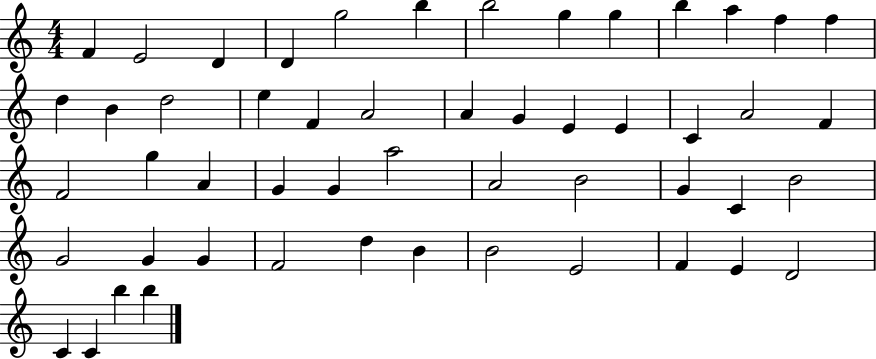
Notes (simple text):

F4/q E4/h D4/q D4/q G5/h B5/q B5/h G5/q G5/q B5/q A5/q F5/q F5/q D5/q B4/q D5/h E5/q F4/q A4/h A4/q G4/q E4/q E4/q C4/q A4/h F4/q F4/h G5/q A4/q G4/q G4/q A5/h A4/h B4/h G4/q C4/q B4/h G4/h G4/q G4/q F4/h D5/q B4/q B4/h E4/h F4/q E4/q D4/h C4/q C4/q B5/q B5/q